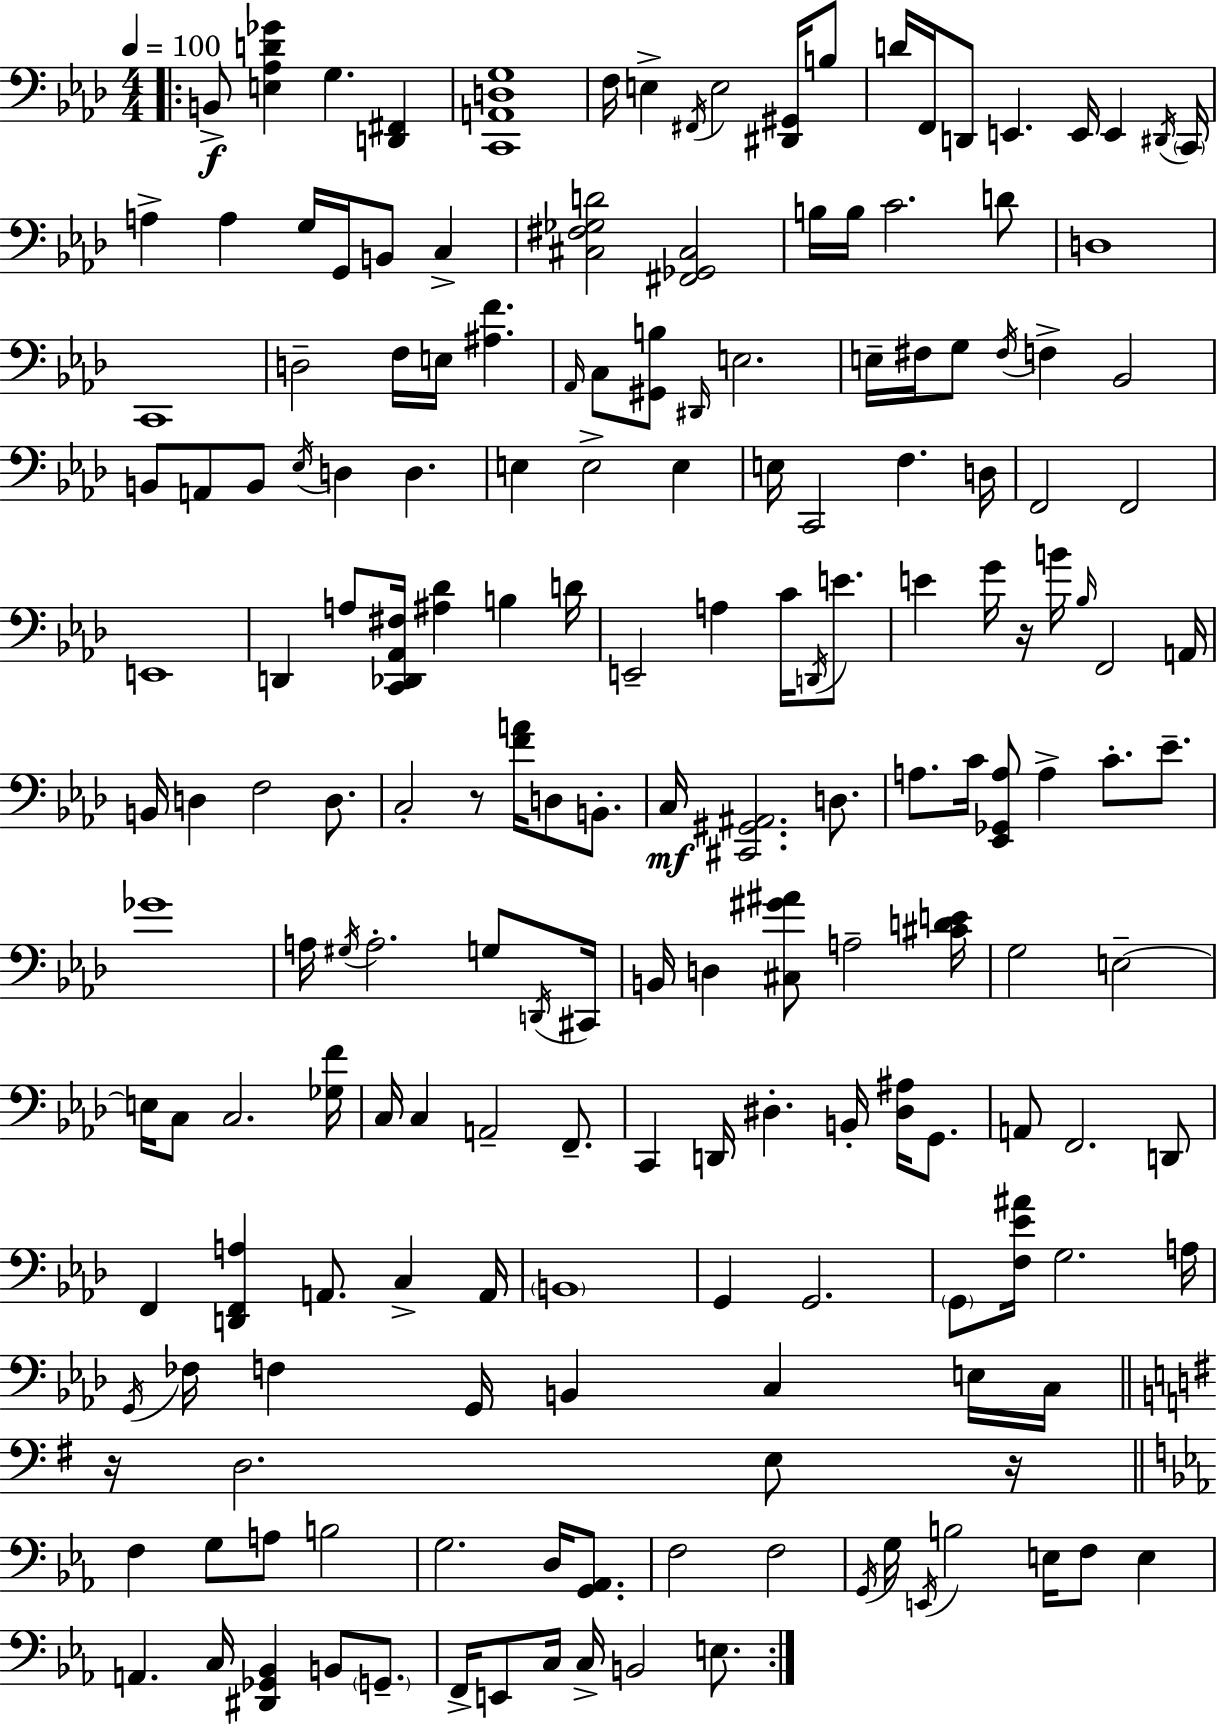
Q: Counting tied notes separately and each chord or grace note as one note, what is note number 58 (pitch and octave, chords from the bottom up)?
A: E3